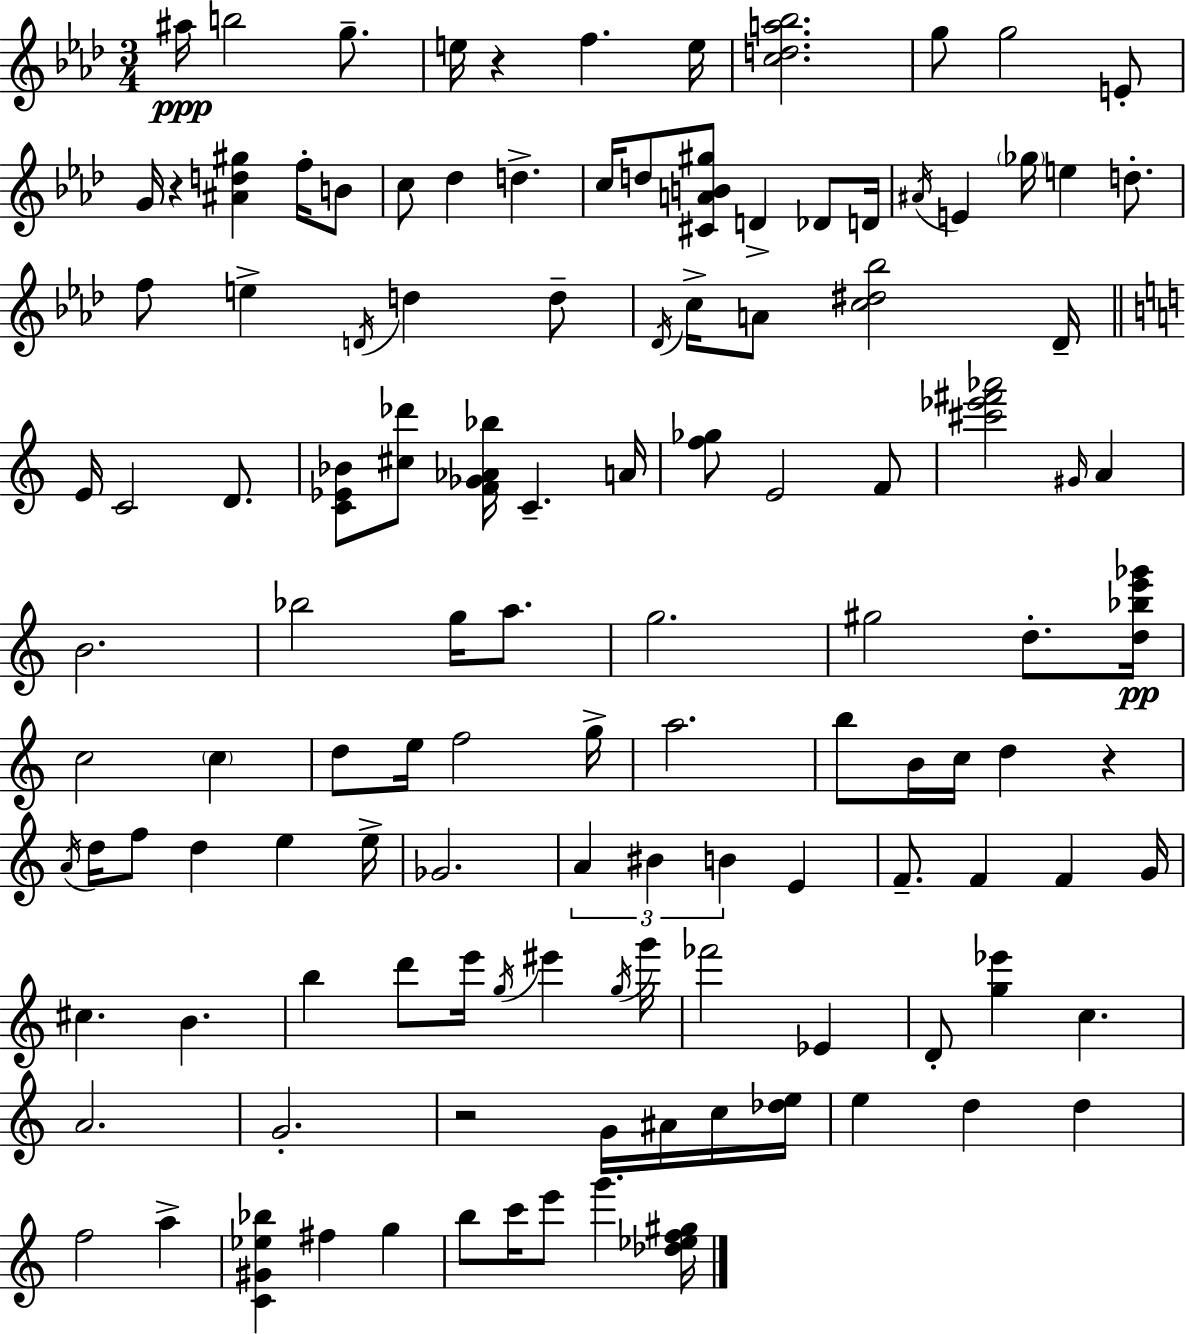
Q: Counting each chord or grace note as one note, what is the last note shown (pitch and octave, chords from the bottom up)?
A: [Db5,Eb5,F5,G#5]